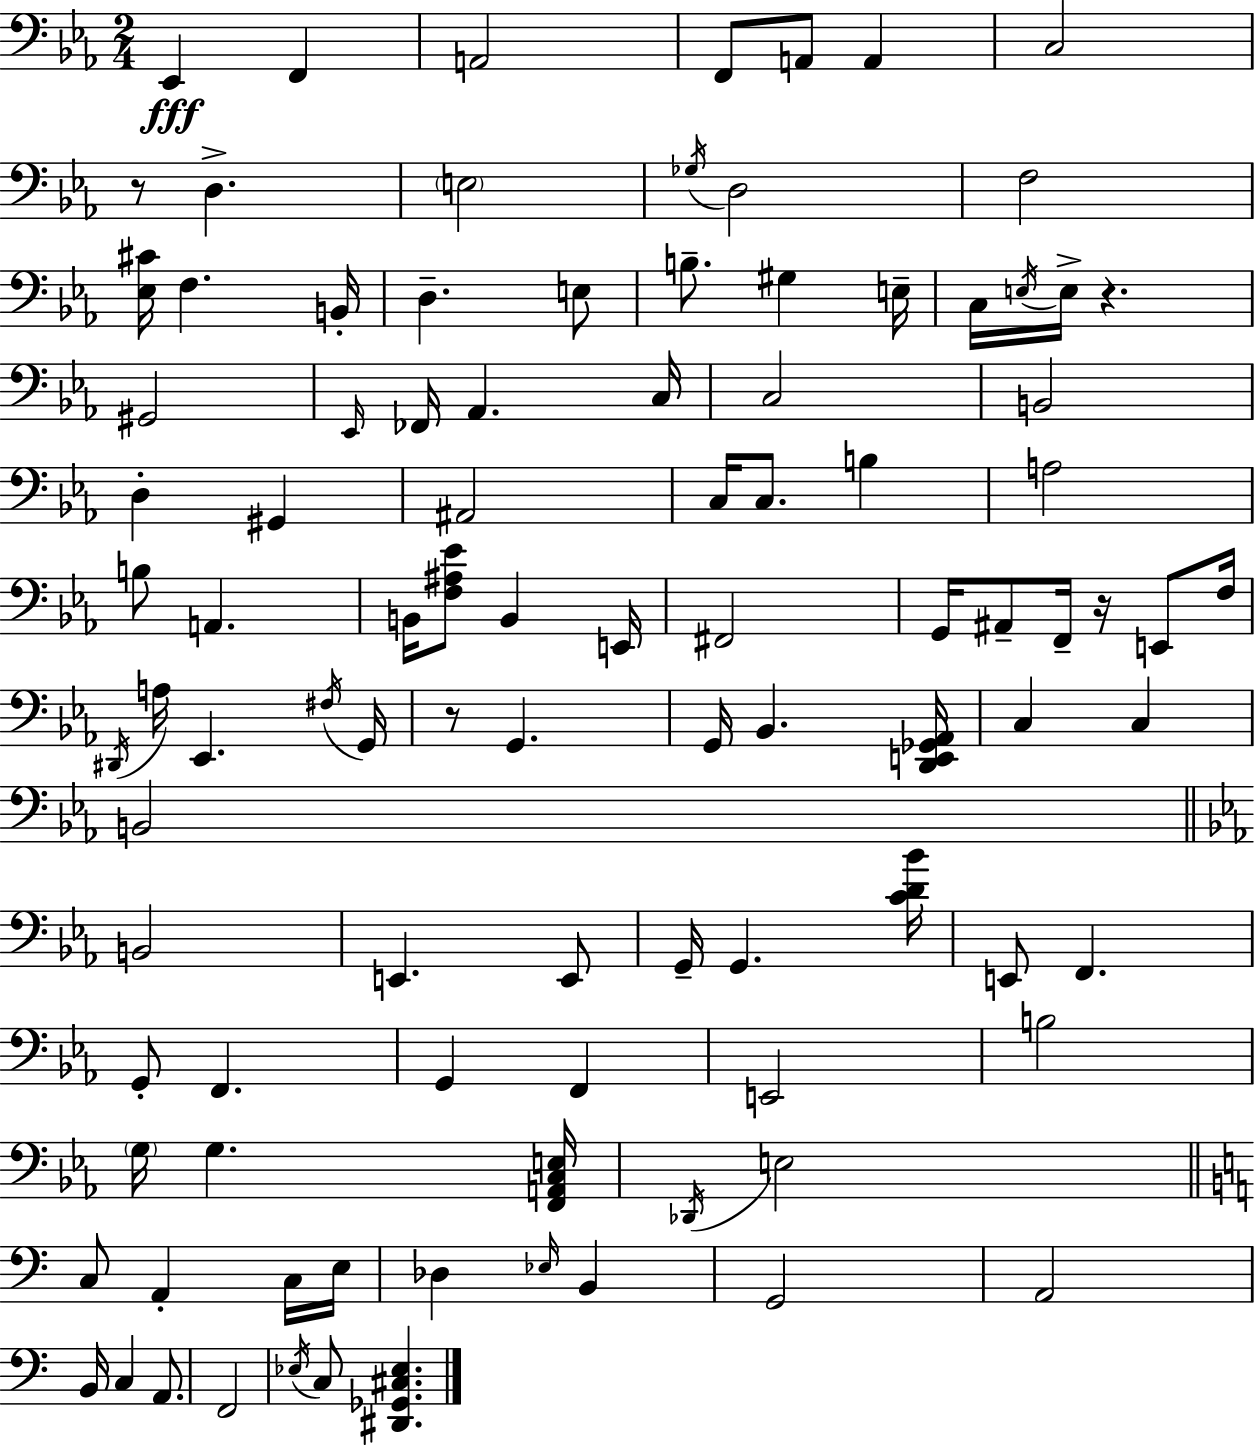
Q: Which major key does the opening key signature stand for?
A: Eb major